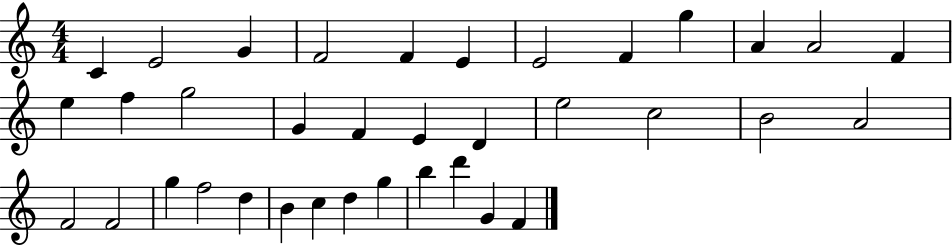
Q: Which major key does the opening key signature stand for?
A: C major